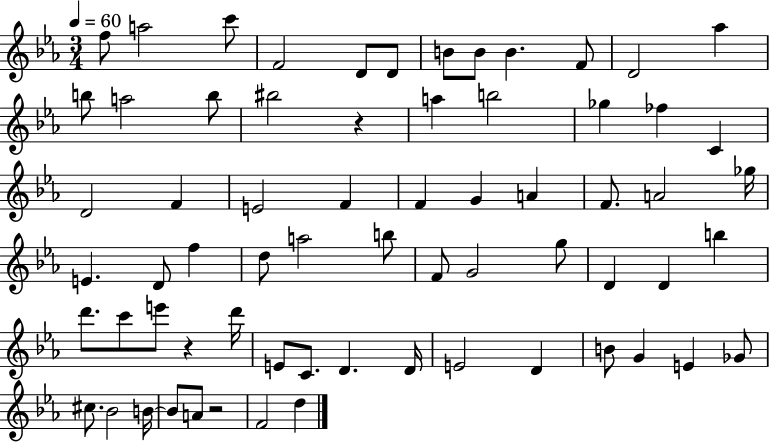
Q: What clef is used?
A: treble